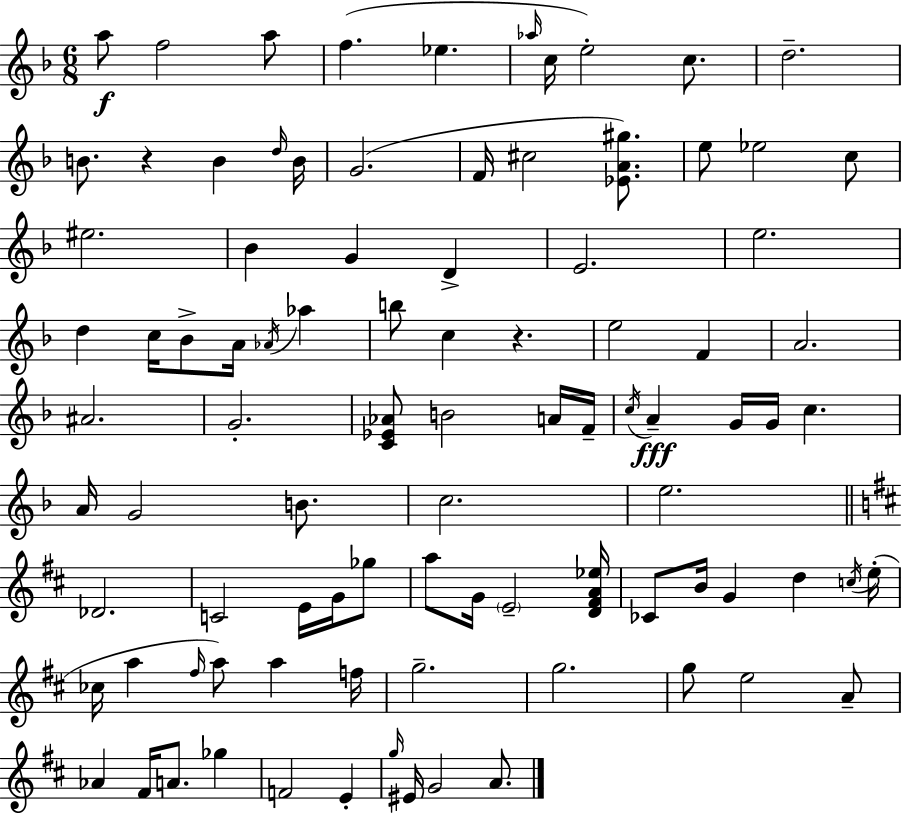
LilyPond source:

{
  \clef treble
  \numericTimeSignature
  \time 6/8
  \key d \minor
  a''8\f f''2 a''8 | f''4.( ees''4. | \grace { aes''16 } c''16 e''2-.) c''8. | d''2.-- | \break b'8. r4 b'4 \grace { d''16 } b'16 | g'2.( | f'16 cis''2 <ees' a' gis''>8.) | e''8 ees''2 c''8 | \break eis''2. | bes'4 g'4 d'4-> | e'2. | e''2. | \break d''4 c''16 bes'8-> a'16 \acciaccatura { aes'16 } aes''4 | b''8 c''4 r4. | e''2 f'4 | a'2. | \break ais'2. | g'2.-. | <c' ees' aes'>8 b'2 a'16 f'16-- | \acciaccatura { c''16 }\fff a'4-- g'16 g'16 c''4. | \break a'16 g'2 b'8. | c''2. | e''2. | \bar "||" \break \key d \major des'2. | c'2 e'16 g'16 ges''8 | a''8 g'16 \parenthesize e'2-- <d' fis' a' ees''>16 | ces'8 b'16 g'4 d''4 \acciaccatura { c''16 } e''16-.( | \break ces''16 a''4 \grace { fis''16 }) a''8 a''4 f''16 | g''2.-- | g''2. | g''8 e''2 a'8-- | \break aes'4 fis'16 a'8. ges''4 | f'2 e'4-. | \grace { g''16 } eis'16 g'2 a'8. | \bar "|."
}